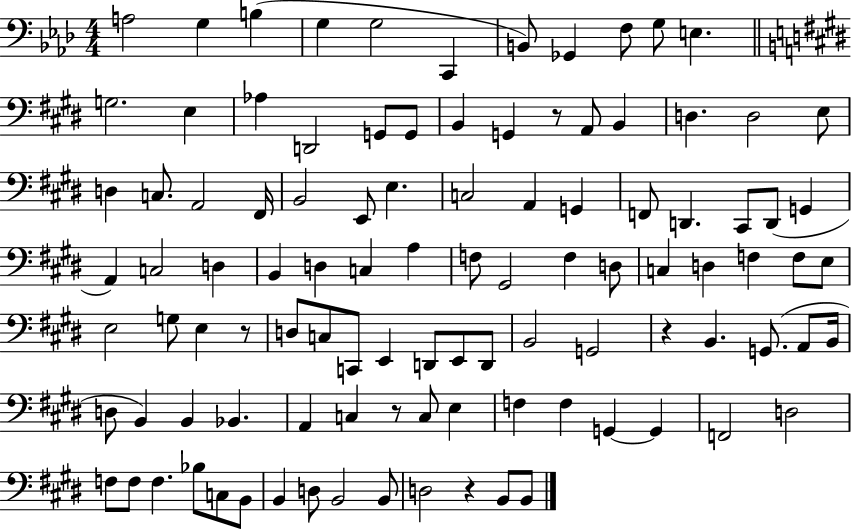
{
  \clef bass
  \numericTimeSignature
  \time 4/4
  \key aes \major
  a2 g4 b4( | g4 g2 c,4 | b,8) ges,4 f8 g8 e4. | \bar "||" \break \key e \major g2. e4 | aes4 d,2 g,8 g,8 | b,4 g,4 r8 a,8 b,4 | d4. d2 e8 | \break d4 c8. a,2 fis,16 | b,2 e,8 e4. | c2 a,4 g,4 | f,8 d,4. cis,8 d,8( g,4 | \break a,4) c2 d4 | b,4 d4 c4 a4 | f8 gis,2 f4 d8 | c4 d4 f4 f8 e8 | \break e2 g8 e4 r8 | d8 c8 c,8 e,4 d,8 e,8 d,8 | b,2 g,2 | r4 b,4. g,8.( a,8 b,16 | \break d8 b,4) b,4 bes,4. | a,4 c4 r8 c8 e4 | f4 f4 g,4~ g,4 | f,2 d2 | \break f8 f8 f4. bes8 c8 b,8 | b,4 d8 b,2 b,8 | d2 r4 b,8 b,8 | \bar "|."
}